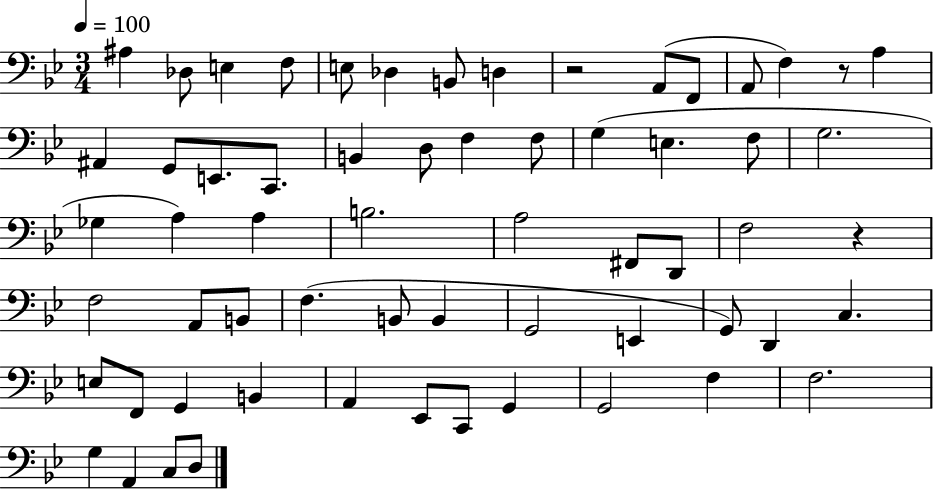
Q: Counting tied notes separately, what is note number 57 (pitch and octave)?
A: A2